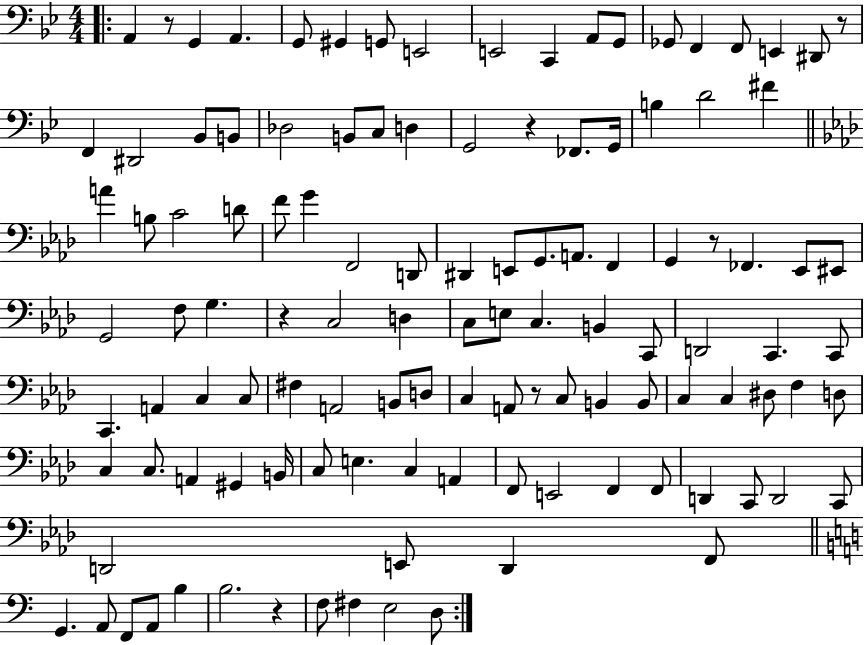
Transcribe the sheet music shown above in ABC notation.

X:1
T:
M:4/4
L:1/8
K:Bb clef=bass
|: A,,2 z G,,2 A,,3 | G,, ^G,,2 =G,, =E,,4 | =E,,4 C,,2 A,, G,, | _G,, F,,2 F,, =E,,2 ^D,, z |
F,,2 ^D,,4 B,, =B,, | _D,4 =B,, C, =D,2 | G,,4 z2 _F,,3/2 G,,/2 | =B,2 D4 ^F2 ||
K:Ab clef=bass
=A2 =B, C4 =D | F G2 F,,4 =D,, | ^D,,2 =E,, G,,3/2 =A,,3/2 F,,2 | G,,2 z _F,,3 E,, ^E,, |
G,,4 F, G,3 | z2 C,4 =D,2 | C, =E, C,3 =B,,2 C,, | =D,,4 C,,3 C,, |
C,,3 =A,,2 C,2 C, | ^F,2 =A,,4 =B,, =D, | C,2 =A,, z C, =B,,2 =B,, | C,2 C,2 ^D, F,2 =D, |
C,2 C,3/2 =A,,2 ^G,,2 =B,,/2 | C, =E,3 C,2 =A,,2 | F,, =E,,4 F,,2 F,, | =D,,2 C,, =D,,4 C,, |
=D,,4 =E,, =D,,2 F,, ||
K:Am clef=bass
G,,3 A,, F,, A,, B,2 | B,6 z2 | F, ^F,2 E,4 D, :|